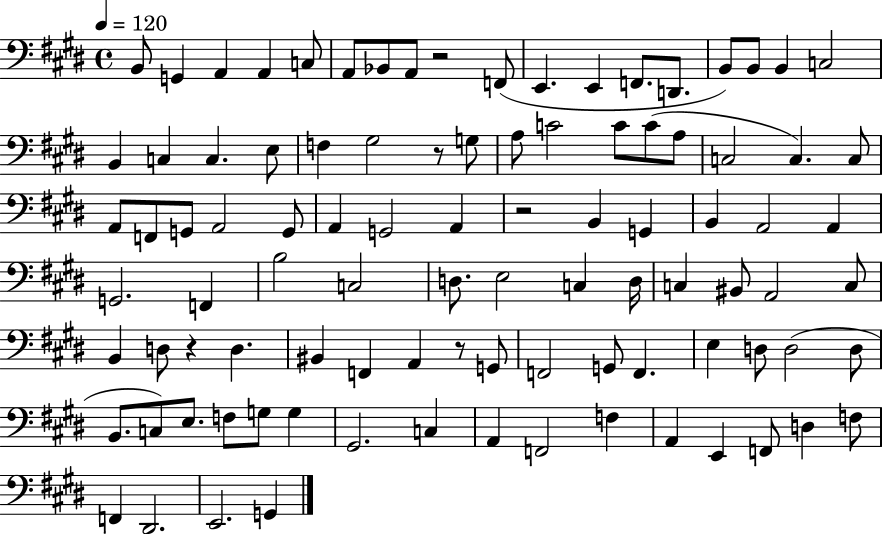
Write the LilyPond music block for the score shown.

{
  \clef bass
  \time 4/4
  \defaultTimeSignature
  \key e \major
  \tempo 4 = 120
  b,8 g,4 a,4 a,4 c8 | a,8 bes,8 a,8 r2 f,8( | e,4. e,4 f,8. d,8. | b,8) b,8 b,4 c2 | \break b,4 c4 c4. e8 | f4 gis2 r8 g8 | a8 c'2 c'8 c'8( a8 | c2 c4.) c8 | \break a,8 f,8 g,8 a,2 g,8 | a,4 g,2 a,4 | r2 b,4 g,4 | b,4 a,2 a,4 | \break g,2. f,4 | b2 c2 | d8. e2 c4 d16 | c4 bis,8 a,2 c8 | \break b,4 d8 r4 d4. | bis,4 f,4 a,4 r8 g,8 | f,2 g,8 f,4. | e4 d8 d2( d8 | \break b,8. c8) e8. f8 g8 g4 | gis,2. c4 | a,4 f,2 f4 | a,4 e,4 f,8 d4 f8 | \break f,4 dis,2. | e,2. g,4 | \bar "|."
}